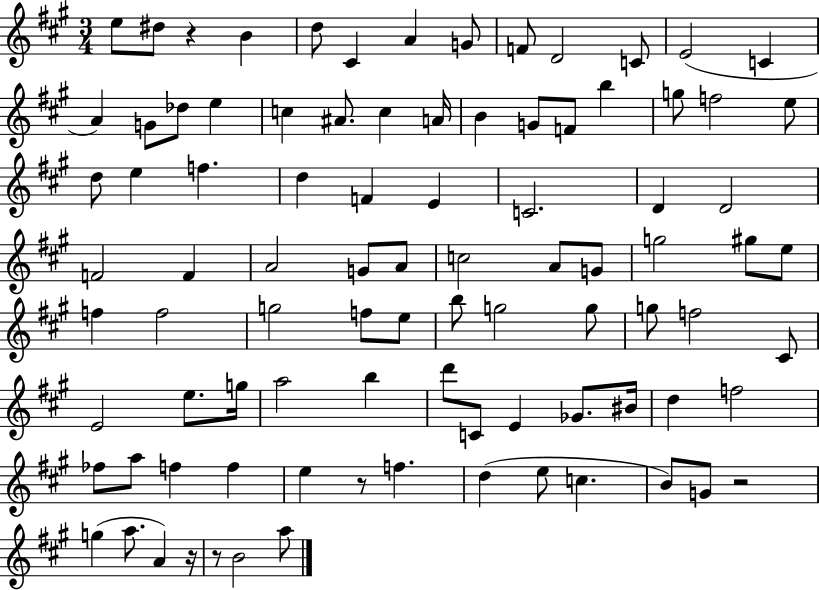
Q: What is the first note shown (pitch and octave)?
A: E5